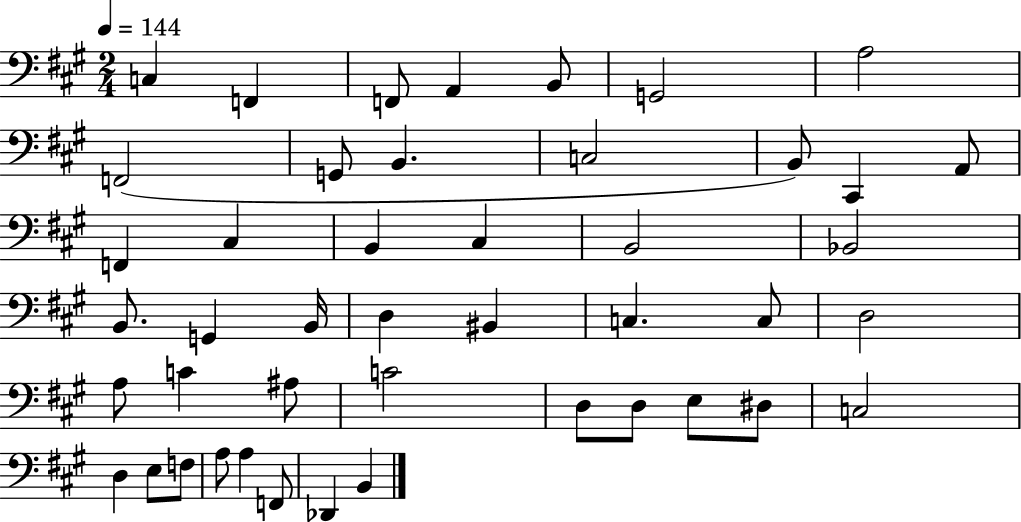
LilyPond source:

{
  \clef bass
  \numericTimeSignature
  \time 2/4
  \key a \major
  \tempo 4 = 144
  c4 f,4 | f,8 a,4 b,8 | g,2 | a2 | \break f,2( | g,8 b,4. | c2 | b,8) cis,4 a,8 | \break f,4 cis4 | b,4 cis4 | b,2 | bes,2 | \break b,8. g,4 b,16 | d4 bis,4 | c4. c8 | d2 | \break a8 c'4 ais8 | c'2 | d8 d8 e8 dis8 | c2 | \break d4 e8 f8 | a8 a4 f,8 | des,4 b,4 | \bar "|."
}